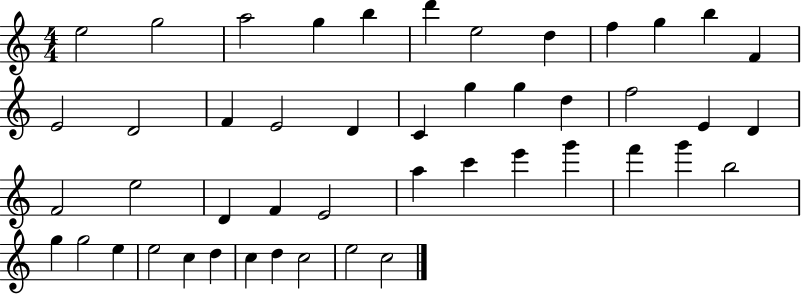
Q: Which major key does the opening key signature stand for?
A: C major